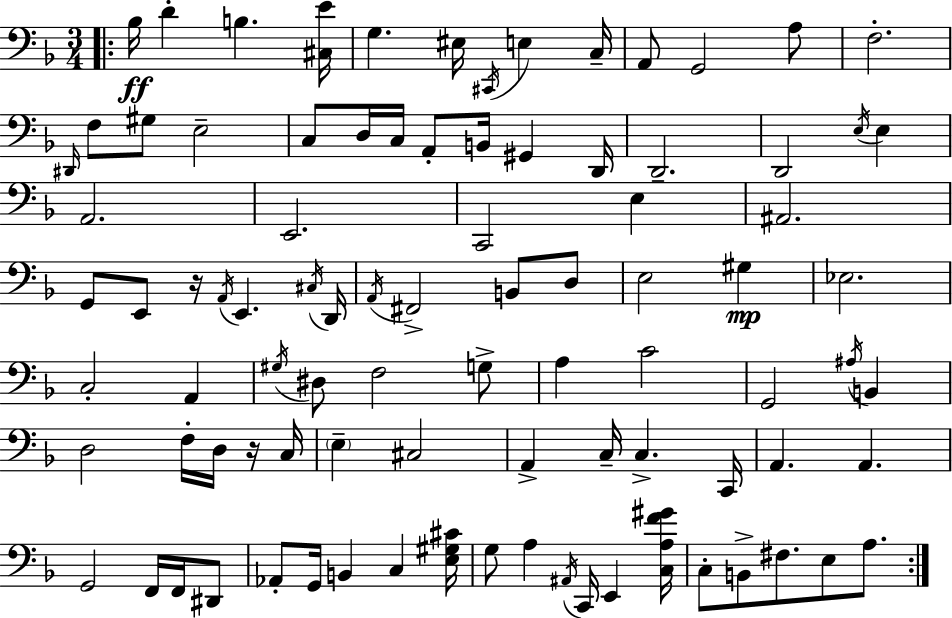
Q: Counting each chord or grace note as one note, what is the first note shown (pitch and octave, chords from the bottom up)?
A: Bb3